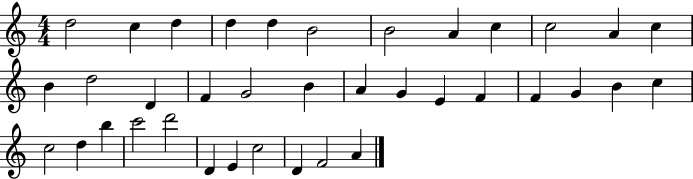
X:1
T:
M:4/4
L:1/8
K:C
d4 c2 d2 | d2 d2 B4 | B4 A2 c2 | c4 A2 c2 |
B2 d4 D2 | F2 G4 B2 | A2 G2 E2 F2 | F2 G2 B2 c2 |
c4 d2 b2 | c'4 d'4 | D2 E2 c4 | D2 F4 A2 |]